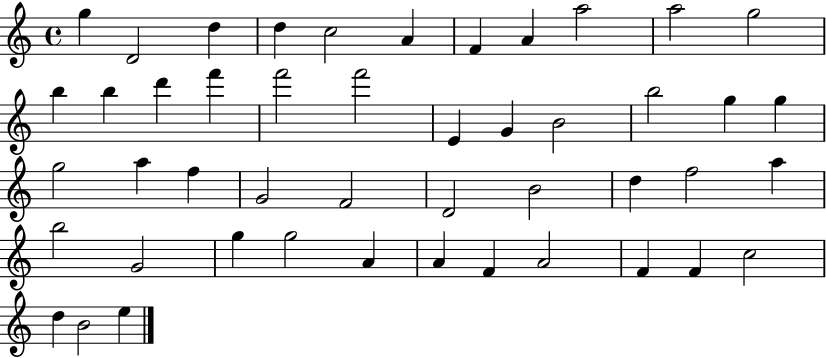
X:1
T:
M:C
L:1/8
K:C
g2 D4 d2 | d2 c4 A2 | F2 A2 a4 | a4 g4 |
b2 b2 d'2 f'2 | f'4 f'4 | E2 G2 B4 | b4 g2 g2 |
g4 a2 f2 | G4 F4 | D4 B4 | d2 f4 a2 |
b4 G4 | g2 g4 A2 | A2 F2 A4 | F2 F2 c4 |
d2 B4 e2 |]